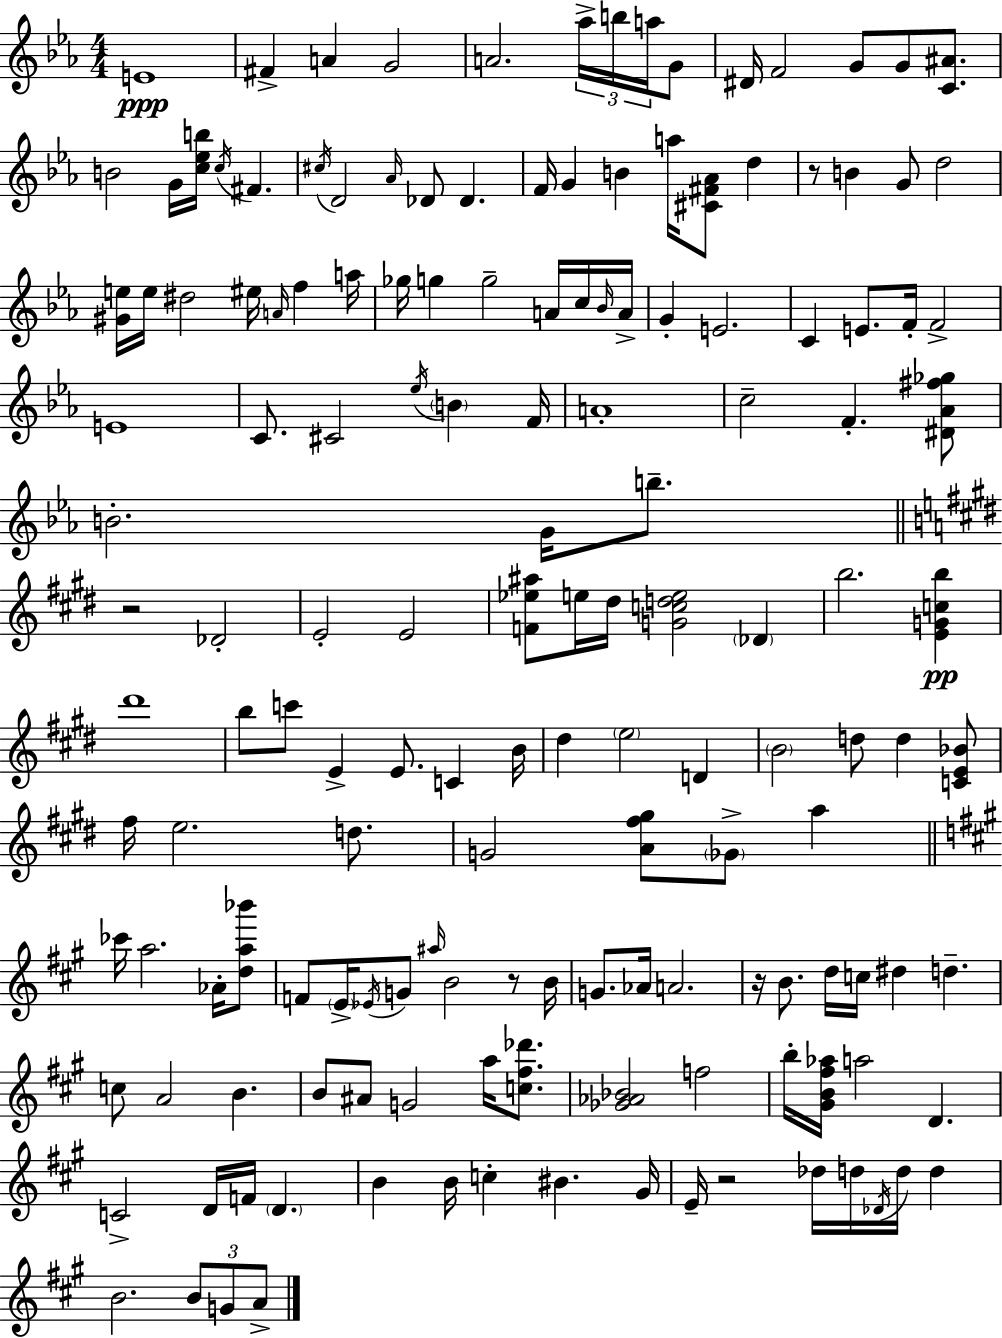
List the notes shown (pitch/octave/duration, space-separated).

E4/w F#4/q A4/q G4/h A4/h. 3(Ab5/s B5/s A5/s) G4/e D#4/s F4/h G4/e G4/e [C4,A#4]/e. B4/h G4/s [C5,Eb5,B5]/s {C5/s} F#4/q. {C#5/s} D4/h {Ab4/s} Db4/e Db4/q. F4/s G4/q B4/q A5/s [C#4,F#4,Ab4]/e D5/q R/e B4/q G4/e D5/h [G#4,E5]/s E5/s D#5/h E#5/s {A4/s} F5/q A5/s Gb5/s G5/q G5/h A4/s C5/s {Bb4/s} A4/s G4/q E4/h. C4/q E4/e. F4/s F4/h E4/w C4/e. C#4/h {Eb5/s} B4/q F4/s A4/w C5/h F4/q. [D#4,Ab4,F#5,Gb5]/e B4/h. G4/s B5/e. R/h Db4/h E4/h E4/h [F4,Eb5,A#5]/e E5/s D#5/s [G4,C5,D5,E5]/h Db4/q B5/h. [E4,G4,C5,B5]/q D#6/w B5/e C6/e E4/q E4/e. C4/q B4/s D#5/q E5/h D4/q B4/h D5/e D5/q [C4,E4,Bb4]/e F#5/s E5/h. D5/e. G4/h [A4,F#5,G#5]/e Gb4/e A5/q Cb6/s A5/h. Ab4/s [D5,A5,Bb6]/e F4/e E4/s {Eb4/s} G4/e {A#5/s} B4/h R/e B4/s G4/e. Ab4/s A4/h. R/s B4/e. D5/s C5/s D#5/q D5/q. C5/e A4/h B4/q. B4/e A#4/e G4/h A5/s [C5,F#5,Db6]/e. [Gb4,Ab4,Bb4]/h F5/h B5/s [G#4,B4,F#5,Ab5]/s A5/h D4/q. C4/h D4/s F4/s D4/q. B4/q B4/s C5/q B#4/q. G#4/s E4/s R/h Db5/s D5/s {Db4/s} D5/s D5/q B4/h. 3(B4/e G4/e A4/e)